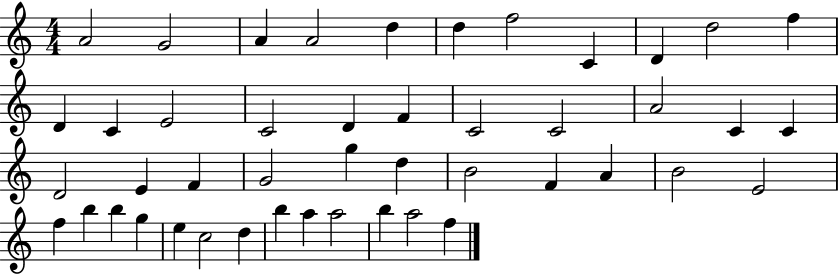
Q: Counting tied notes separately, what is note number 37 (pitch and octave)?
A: G5